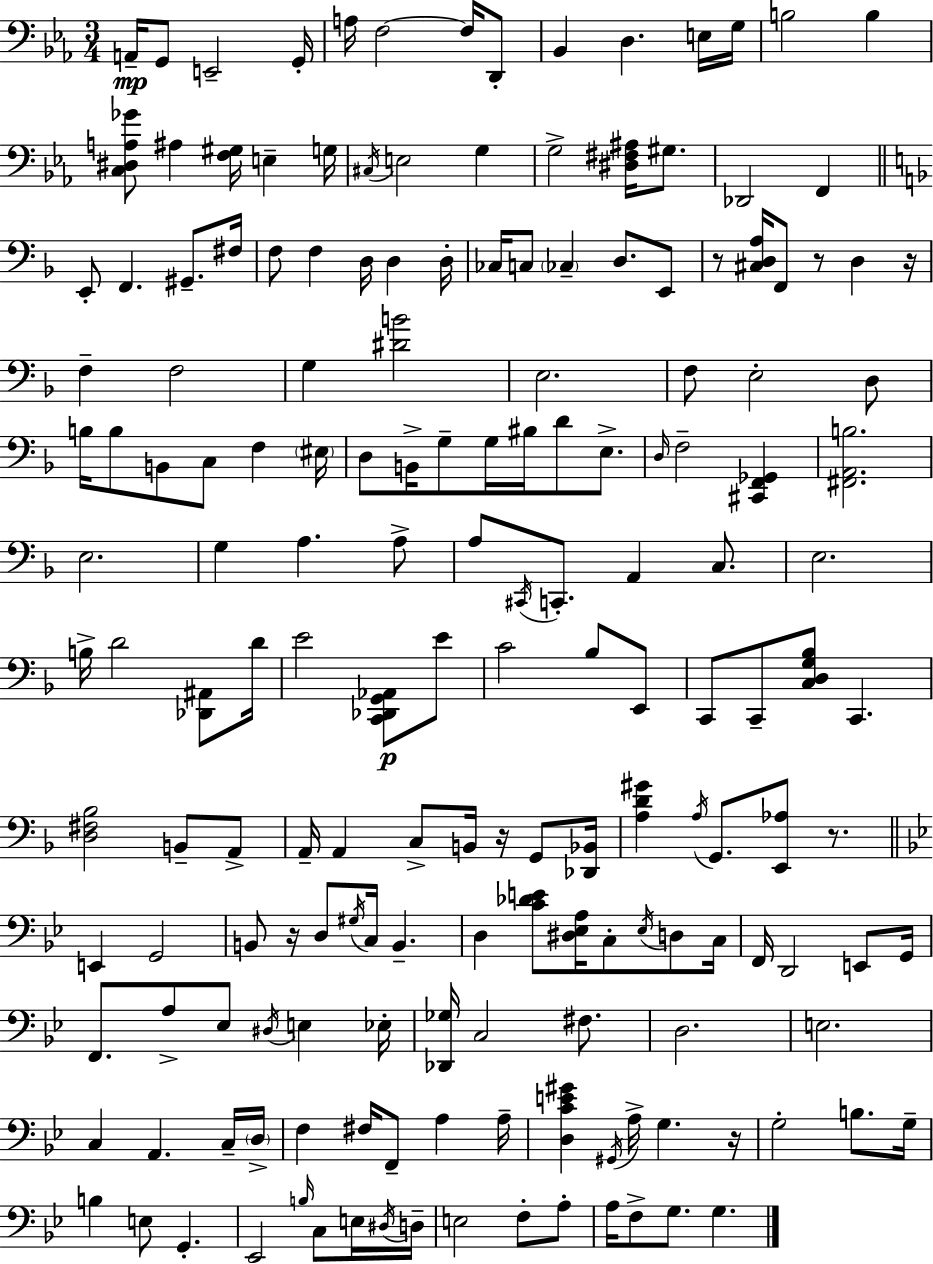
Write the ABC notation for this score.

X:1
T:
M:3/4
L:1/8
K:Eb clef=bass
!mp!!tenuto!=A,,/2 G,, !tenuto!=E,,4 .G,,/2 | =A,/2 F,4- F,/2 .D,, | B,,2 D,3 =E,/2 G,/2 | =B,4 =B,2 |
[C,^D,=A,_G] ^A,2 [F,^G,]/2 !tenuto!=E,2 =G,/2 | {/^C,/2} =E,4 G,2 | !accent!G,4 [^D,^F,^A,]/2 ^G,3/2 | _D,,4 F,,2 ||
K:Dm clef=bass
.E,, F,,3 !tenuto!^G,,3/2 ^F,/2 | F, F,2 D,/2 D,2 .D,/2 | _C,/2 =C, !tenuto!_C,2 D,3/2 E,, | z [^C,D,A,]/2 F,, z D,2 z/2 |
!tenuto!F,2 F,4 | G,2 [^D=B]4 | E,6 | F, .E,4 D, |
=B,/2 =B, =B,, C, F,2 ^E,/2 | D, !accent!=B,,/2 !tenuto!G, G,/2 ^B,/2 D !accent!E,3/2 | {D,/2} !tenuto!F,4 [^C,,F,,_G,,]2 | [^F,,A,,=B,]6 |
E,6 | G,2 A,3 !accent!A, | A, {/^C,,/2} .=C,,3/2 A,,2 =C,3/2 | E,6 |
!accent!=B,/2 D4 [_D,,^A,,] =D/2 | E4 !p![C,,_D,,G,,_A,,] E | C4 B, E,, | C,, !tenuto!C,, [C,D,G,B,] C,,3 |
[D,^F,B,]4 !tenuto!=B,, !accent!A,, | !tenuto!A,,/2 A,,2 !accent!C, =B,,/2 z/2 G,, [_D,,_B,,]/2 | [A,D^G]2 {/A,/2} =G,,3/2 [E,,_A,] z3/2 ||
K:Bb clef=bass
=E,,2 G,,4 | =B,, z/2 D, {/^G,/2} C,/2 !tenuto!=B,,3 | D,2 [C_D=E] [^D,_E,A,]/2 .C, {/_E,/2} =D, C,/2 | F,,/2 D,,4 =E,, G,,/2 |
F,,3/2 !accent!A, E, {/^D,/2} =E,2 ._E,/2 | [_D,,_G,]/2 C,4 ^F,3/2 | D,6 | =E,6 |
C,2 A,,3 !tenuto!C,/2 !accent!D,/2 | F,2 ^F,/2 !tenuto!=F,, A,2 !tenuto!A,/2 | [D,C=E^G]2 {/^G,,/2} !accent!A,/2 =G,3 z/2 | .G,4 =B,3/2 !tenuto!G,/2 |
=B,2 =E, .G,,3 | E,,4 {=B,/2} C, =E,/2 {/^D,/2} !tenuto!=D,/2 | =E,4 .F, .A, | A,/2 !accent!F, G,3/2 G,3 |]